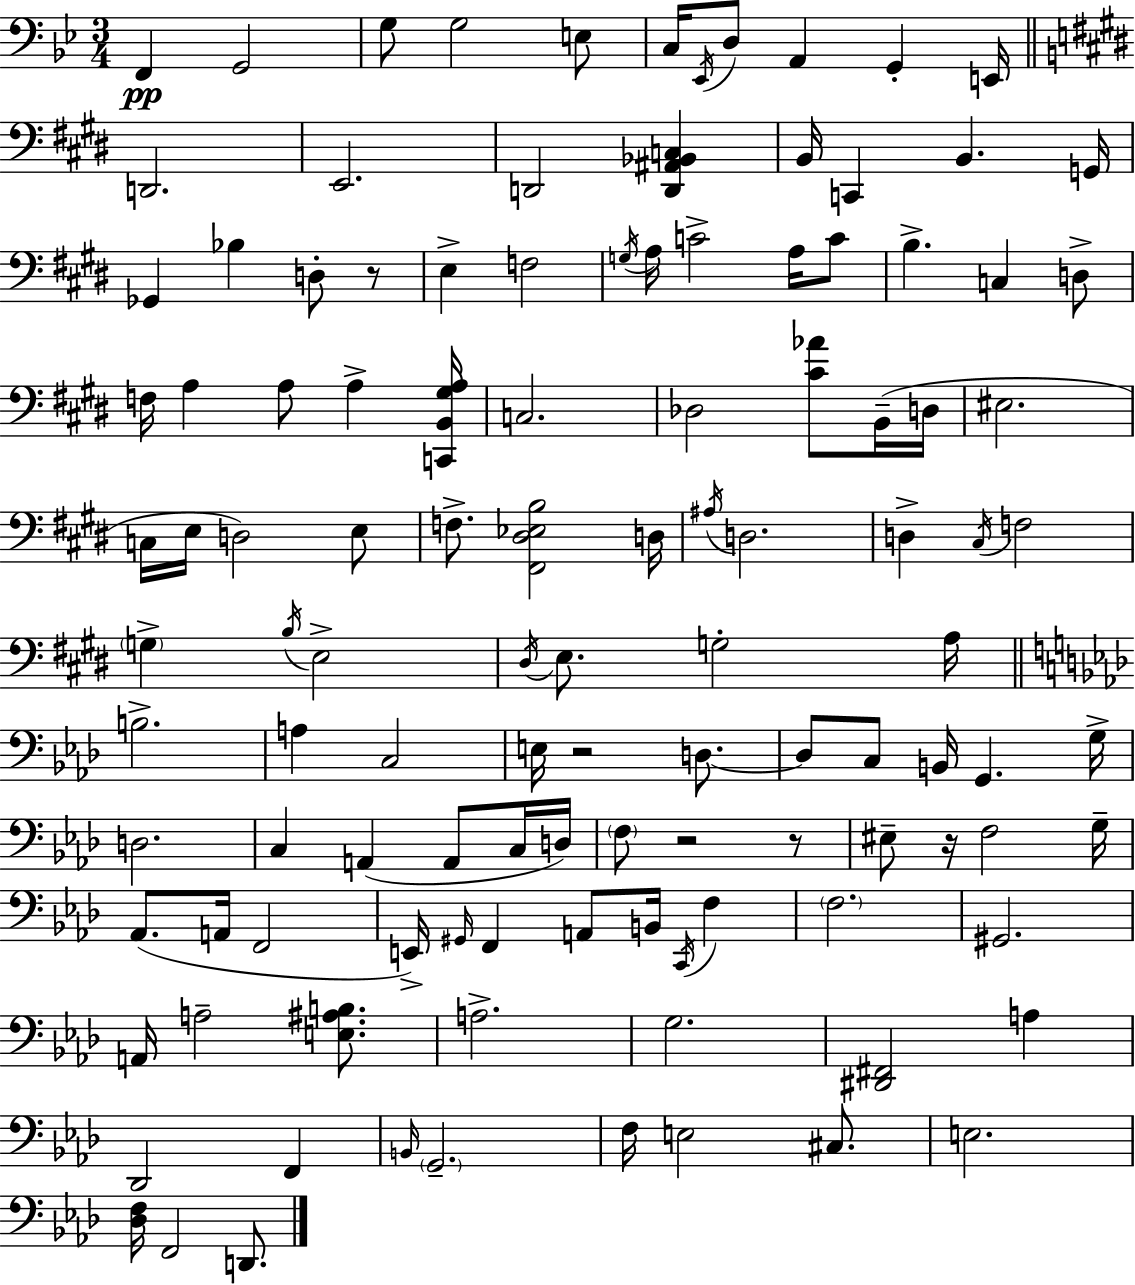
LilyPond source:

{
  \clef bass
  \numericTimeSignature
  \time 3/4
  \key bes \major
  f,4\pp g,2 | g8 g2 e8 | c16 \acciaccatura { ees,16 } d8 a,4 g,4-. e,16 | \bar "||" \break \key e \major d,2. | e,2. | d,2 <d, ais, bes, c>4 | b,16 c,4 b,4. g,16 | \break ges,4 bes4 d8-. r8 | e4-> f2 | \acciaccatura { g16 } a16 c'2-> a16 c'8 | b4.-> c4 d8-> | \break f16 a4 a8 a4-> <c, b, gis a>16 | c2. | des2 <cis' aes'>8 b,16--( d16 | eis2. | \break c16 e16 d2) e8 | f8.-> <fis, dis ees b>2 d16 | \acciaccatura { ais16 } d2. | d4-> \acciaccatura { cis16 } f2 | \break \parenthesize g4-> \acciaccatura { b16 } e2-> | \acciaccatura { dis16 } e8. g2-. a16 | \bar "||" \break \key f \minor b2.-> | a4 c2 | e16 r2 d8.~ | d8 c8 b,16 g,4. g16-> | \break d2. | c4 a,4( a,8 c16 d16) | \parenthesize f8 r2 r8 | eis8-- r16 f2 g16-- | \break aes,8.( a,16 f,2 | e,16->) \grace { gis,16 } f,4 a,8 b,16 \acciaccatura { c,16 } f4 | \parenthesize f2. | gis,2. | \break a,16 a2-- <e ais b>8. | a2.-> | g2. | <dis, fis,>2 a4 | \break des,2 f,4 | \grace { b,16 } \parenthesize g,2.-- | f16 e2 cis8. | e2. | \break <des f>16 f,2 d,8. | \bar "|."
}